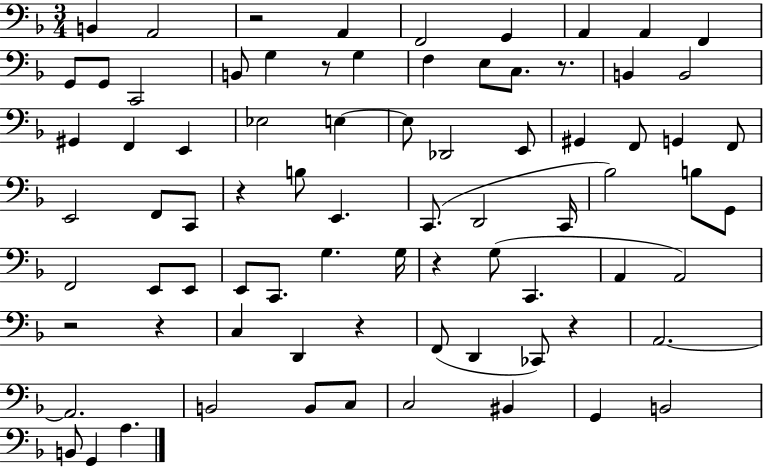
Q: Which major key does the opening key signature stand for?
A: F major